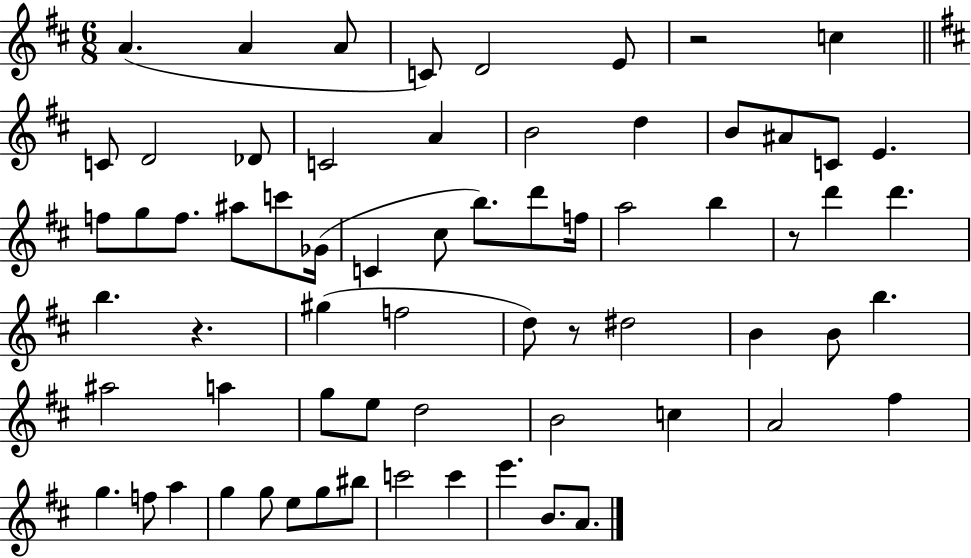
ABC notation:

X:1
T:
M:6/8
L:1/8
K:D
(A3 A2 A | =C) D4 E | z4 =c2 ||
K:D
=C D4 _D | =C4 A2 | B4 d2 | B ^A =C E3 |
=f g =f3/2 ^a =c' (_G/2 | =C2 ^c b3/2) d' =f/2 | a4 b2 | z d'2 d'3 |
b3 z3 | (^g2 =f4 | d) z ^d4 | B2 B b3 |
^a4 =a2 | g e d4 | B4 =c2 | A4 f2 |
g3 =f a2 | g2 g e g ^b | =c'4 =c'2 | e'3 B3/2 A3/2 |]